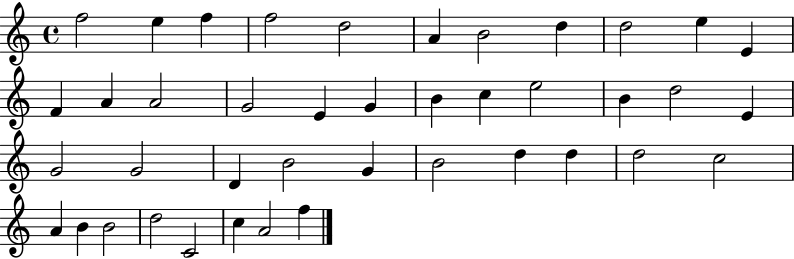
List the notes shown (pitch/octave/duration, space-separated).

F5/h E5/q F5/q F5/h D5/h A4/q B4/h D5/q D5/h E5/q E4/q F4/q A4/q A4/h G4/h E4/q G4/q B4/q C5/q E5/h B4/q D5/h E4/q G4/h G4/h D4/q B4/h G4/q B4/h D5/q D5/q D5/h C5/h A4/q B4/q B4/h D5/h C4/h C5/q A4/h F5/q